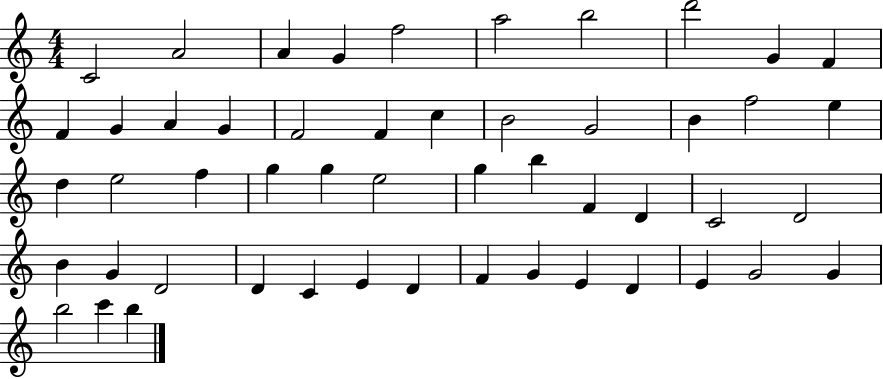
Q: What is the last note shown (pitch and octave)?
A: B5